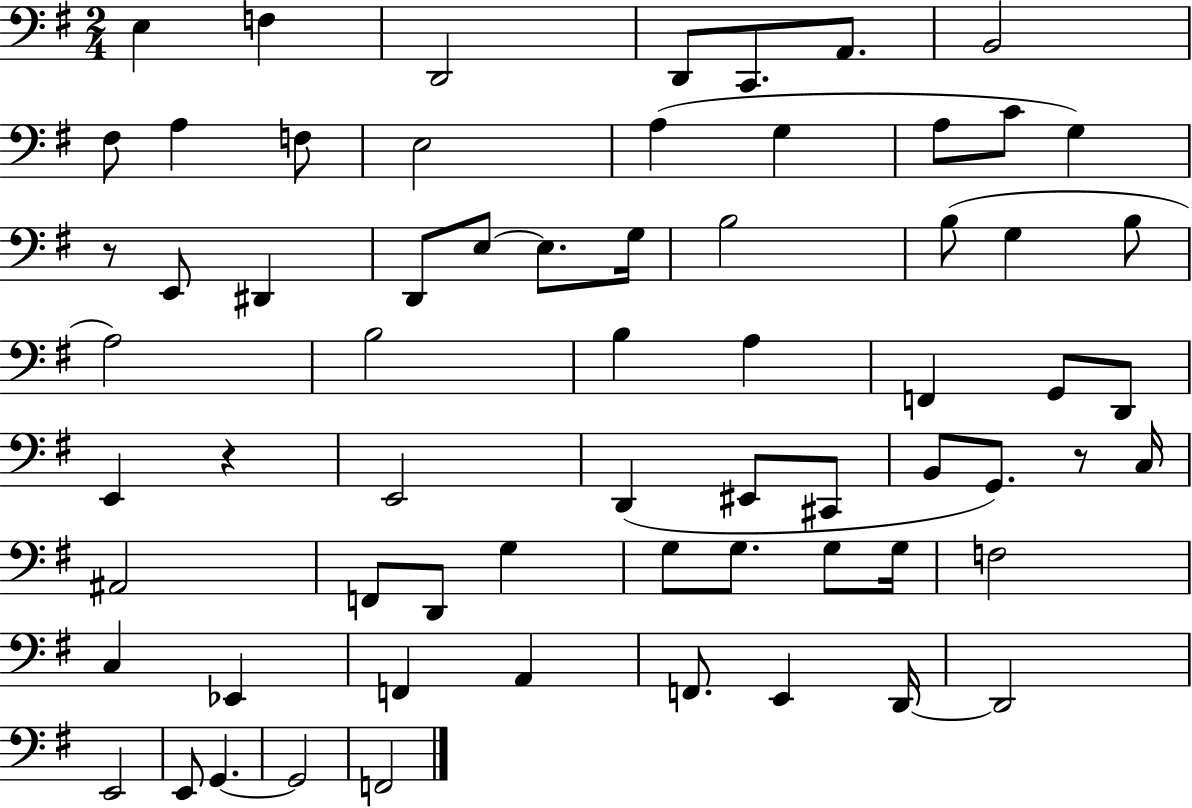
E3/q F3/q D2/h D2/e C2/e. A2/e. B2/h F#3/e A3/q F3/e E3/h A3/q G3/q A3/e C4/e G3/q R/e E2/e D#2/q D2/e E3/e E3/e. G3/s B3/h B3/e G3/q B3/e A3/h B3/h B3/q A3/q F2/q G2/e D2/e E2/q R/q E2/h D2/q E#2/e C#2/e B2/e G2/e. R/e C3/s A#2/h F2/e D2/e G3/q G3/e G3/e. G3/e G3/s F3/h C3/q Eb2/q F2/q A2/q F2/e. E2/q D2/s D2/h E2/h E2/e G2/q. G2/h F2/h